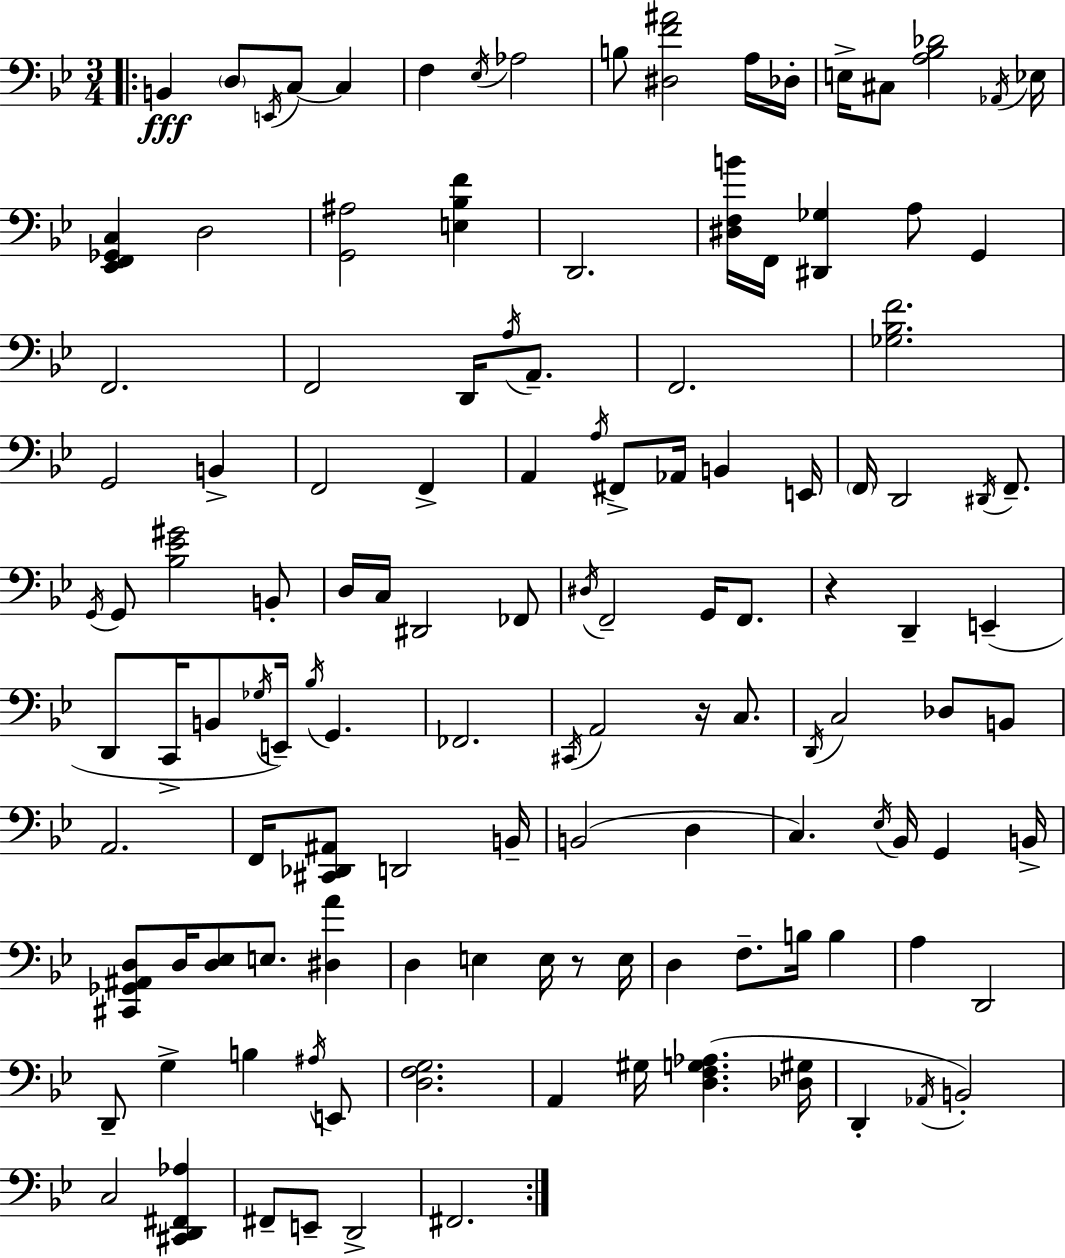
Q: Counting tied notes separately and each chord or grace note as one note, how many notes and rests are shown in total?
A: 126